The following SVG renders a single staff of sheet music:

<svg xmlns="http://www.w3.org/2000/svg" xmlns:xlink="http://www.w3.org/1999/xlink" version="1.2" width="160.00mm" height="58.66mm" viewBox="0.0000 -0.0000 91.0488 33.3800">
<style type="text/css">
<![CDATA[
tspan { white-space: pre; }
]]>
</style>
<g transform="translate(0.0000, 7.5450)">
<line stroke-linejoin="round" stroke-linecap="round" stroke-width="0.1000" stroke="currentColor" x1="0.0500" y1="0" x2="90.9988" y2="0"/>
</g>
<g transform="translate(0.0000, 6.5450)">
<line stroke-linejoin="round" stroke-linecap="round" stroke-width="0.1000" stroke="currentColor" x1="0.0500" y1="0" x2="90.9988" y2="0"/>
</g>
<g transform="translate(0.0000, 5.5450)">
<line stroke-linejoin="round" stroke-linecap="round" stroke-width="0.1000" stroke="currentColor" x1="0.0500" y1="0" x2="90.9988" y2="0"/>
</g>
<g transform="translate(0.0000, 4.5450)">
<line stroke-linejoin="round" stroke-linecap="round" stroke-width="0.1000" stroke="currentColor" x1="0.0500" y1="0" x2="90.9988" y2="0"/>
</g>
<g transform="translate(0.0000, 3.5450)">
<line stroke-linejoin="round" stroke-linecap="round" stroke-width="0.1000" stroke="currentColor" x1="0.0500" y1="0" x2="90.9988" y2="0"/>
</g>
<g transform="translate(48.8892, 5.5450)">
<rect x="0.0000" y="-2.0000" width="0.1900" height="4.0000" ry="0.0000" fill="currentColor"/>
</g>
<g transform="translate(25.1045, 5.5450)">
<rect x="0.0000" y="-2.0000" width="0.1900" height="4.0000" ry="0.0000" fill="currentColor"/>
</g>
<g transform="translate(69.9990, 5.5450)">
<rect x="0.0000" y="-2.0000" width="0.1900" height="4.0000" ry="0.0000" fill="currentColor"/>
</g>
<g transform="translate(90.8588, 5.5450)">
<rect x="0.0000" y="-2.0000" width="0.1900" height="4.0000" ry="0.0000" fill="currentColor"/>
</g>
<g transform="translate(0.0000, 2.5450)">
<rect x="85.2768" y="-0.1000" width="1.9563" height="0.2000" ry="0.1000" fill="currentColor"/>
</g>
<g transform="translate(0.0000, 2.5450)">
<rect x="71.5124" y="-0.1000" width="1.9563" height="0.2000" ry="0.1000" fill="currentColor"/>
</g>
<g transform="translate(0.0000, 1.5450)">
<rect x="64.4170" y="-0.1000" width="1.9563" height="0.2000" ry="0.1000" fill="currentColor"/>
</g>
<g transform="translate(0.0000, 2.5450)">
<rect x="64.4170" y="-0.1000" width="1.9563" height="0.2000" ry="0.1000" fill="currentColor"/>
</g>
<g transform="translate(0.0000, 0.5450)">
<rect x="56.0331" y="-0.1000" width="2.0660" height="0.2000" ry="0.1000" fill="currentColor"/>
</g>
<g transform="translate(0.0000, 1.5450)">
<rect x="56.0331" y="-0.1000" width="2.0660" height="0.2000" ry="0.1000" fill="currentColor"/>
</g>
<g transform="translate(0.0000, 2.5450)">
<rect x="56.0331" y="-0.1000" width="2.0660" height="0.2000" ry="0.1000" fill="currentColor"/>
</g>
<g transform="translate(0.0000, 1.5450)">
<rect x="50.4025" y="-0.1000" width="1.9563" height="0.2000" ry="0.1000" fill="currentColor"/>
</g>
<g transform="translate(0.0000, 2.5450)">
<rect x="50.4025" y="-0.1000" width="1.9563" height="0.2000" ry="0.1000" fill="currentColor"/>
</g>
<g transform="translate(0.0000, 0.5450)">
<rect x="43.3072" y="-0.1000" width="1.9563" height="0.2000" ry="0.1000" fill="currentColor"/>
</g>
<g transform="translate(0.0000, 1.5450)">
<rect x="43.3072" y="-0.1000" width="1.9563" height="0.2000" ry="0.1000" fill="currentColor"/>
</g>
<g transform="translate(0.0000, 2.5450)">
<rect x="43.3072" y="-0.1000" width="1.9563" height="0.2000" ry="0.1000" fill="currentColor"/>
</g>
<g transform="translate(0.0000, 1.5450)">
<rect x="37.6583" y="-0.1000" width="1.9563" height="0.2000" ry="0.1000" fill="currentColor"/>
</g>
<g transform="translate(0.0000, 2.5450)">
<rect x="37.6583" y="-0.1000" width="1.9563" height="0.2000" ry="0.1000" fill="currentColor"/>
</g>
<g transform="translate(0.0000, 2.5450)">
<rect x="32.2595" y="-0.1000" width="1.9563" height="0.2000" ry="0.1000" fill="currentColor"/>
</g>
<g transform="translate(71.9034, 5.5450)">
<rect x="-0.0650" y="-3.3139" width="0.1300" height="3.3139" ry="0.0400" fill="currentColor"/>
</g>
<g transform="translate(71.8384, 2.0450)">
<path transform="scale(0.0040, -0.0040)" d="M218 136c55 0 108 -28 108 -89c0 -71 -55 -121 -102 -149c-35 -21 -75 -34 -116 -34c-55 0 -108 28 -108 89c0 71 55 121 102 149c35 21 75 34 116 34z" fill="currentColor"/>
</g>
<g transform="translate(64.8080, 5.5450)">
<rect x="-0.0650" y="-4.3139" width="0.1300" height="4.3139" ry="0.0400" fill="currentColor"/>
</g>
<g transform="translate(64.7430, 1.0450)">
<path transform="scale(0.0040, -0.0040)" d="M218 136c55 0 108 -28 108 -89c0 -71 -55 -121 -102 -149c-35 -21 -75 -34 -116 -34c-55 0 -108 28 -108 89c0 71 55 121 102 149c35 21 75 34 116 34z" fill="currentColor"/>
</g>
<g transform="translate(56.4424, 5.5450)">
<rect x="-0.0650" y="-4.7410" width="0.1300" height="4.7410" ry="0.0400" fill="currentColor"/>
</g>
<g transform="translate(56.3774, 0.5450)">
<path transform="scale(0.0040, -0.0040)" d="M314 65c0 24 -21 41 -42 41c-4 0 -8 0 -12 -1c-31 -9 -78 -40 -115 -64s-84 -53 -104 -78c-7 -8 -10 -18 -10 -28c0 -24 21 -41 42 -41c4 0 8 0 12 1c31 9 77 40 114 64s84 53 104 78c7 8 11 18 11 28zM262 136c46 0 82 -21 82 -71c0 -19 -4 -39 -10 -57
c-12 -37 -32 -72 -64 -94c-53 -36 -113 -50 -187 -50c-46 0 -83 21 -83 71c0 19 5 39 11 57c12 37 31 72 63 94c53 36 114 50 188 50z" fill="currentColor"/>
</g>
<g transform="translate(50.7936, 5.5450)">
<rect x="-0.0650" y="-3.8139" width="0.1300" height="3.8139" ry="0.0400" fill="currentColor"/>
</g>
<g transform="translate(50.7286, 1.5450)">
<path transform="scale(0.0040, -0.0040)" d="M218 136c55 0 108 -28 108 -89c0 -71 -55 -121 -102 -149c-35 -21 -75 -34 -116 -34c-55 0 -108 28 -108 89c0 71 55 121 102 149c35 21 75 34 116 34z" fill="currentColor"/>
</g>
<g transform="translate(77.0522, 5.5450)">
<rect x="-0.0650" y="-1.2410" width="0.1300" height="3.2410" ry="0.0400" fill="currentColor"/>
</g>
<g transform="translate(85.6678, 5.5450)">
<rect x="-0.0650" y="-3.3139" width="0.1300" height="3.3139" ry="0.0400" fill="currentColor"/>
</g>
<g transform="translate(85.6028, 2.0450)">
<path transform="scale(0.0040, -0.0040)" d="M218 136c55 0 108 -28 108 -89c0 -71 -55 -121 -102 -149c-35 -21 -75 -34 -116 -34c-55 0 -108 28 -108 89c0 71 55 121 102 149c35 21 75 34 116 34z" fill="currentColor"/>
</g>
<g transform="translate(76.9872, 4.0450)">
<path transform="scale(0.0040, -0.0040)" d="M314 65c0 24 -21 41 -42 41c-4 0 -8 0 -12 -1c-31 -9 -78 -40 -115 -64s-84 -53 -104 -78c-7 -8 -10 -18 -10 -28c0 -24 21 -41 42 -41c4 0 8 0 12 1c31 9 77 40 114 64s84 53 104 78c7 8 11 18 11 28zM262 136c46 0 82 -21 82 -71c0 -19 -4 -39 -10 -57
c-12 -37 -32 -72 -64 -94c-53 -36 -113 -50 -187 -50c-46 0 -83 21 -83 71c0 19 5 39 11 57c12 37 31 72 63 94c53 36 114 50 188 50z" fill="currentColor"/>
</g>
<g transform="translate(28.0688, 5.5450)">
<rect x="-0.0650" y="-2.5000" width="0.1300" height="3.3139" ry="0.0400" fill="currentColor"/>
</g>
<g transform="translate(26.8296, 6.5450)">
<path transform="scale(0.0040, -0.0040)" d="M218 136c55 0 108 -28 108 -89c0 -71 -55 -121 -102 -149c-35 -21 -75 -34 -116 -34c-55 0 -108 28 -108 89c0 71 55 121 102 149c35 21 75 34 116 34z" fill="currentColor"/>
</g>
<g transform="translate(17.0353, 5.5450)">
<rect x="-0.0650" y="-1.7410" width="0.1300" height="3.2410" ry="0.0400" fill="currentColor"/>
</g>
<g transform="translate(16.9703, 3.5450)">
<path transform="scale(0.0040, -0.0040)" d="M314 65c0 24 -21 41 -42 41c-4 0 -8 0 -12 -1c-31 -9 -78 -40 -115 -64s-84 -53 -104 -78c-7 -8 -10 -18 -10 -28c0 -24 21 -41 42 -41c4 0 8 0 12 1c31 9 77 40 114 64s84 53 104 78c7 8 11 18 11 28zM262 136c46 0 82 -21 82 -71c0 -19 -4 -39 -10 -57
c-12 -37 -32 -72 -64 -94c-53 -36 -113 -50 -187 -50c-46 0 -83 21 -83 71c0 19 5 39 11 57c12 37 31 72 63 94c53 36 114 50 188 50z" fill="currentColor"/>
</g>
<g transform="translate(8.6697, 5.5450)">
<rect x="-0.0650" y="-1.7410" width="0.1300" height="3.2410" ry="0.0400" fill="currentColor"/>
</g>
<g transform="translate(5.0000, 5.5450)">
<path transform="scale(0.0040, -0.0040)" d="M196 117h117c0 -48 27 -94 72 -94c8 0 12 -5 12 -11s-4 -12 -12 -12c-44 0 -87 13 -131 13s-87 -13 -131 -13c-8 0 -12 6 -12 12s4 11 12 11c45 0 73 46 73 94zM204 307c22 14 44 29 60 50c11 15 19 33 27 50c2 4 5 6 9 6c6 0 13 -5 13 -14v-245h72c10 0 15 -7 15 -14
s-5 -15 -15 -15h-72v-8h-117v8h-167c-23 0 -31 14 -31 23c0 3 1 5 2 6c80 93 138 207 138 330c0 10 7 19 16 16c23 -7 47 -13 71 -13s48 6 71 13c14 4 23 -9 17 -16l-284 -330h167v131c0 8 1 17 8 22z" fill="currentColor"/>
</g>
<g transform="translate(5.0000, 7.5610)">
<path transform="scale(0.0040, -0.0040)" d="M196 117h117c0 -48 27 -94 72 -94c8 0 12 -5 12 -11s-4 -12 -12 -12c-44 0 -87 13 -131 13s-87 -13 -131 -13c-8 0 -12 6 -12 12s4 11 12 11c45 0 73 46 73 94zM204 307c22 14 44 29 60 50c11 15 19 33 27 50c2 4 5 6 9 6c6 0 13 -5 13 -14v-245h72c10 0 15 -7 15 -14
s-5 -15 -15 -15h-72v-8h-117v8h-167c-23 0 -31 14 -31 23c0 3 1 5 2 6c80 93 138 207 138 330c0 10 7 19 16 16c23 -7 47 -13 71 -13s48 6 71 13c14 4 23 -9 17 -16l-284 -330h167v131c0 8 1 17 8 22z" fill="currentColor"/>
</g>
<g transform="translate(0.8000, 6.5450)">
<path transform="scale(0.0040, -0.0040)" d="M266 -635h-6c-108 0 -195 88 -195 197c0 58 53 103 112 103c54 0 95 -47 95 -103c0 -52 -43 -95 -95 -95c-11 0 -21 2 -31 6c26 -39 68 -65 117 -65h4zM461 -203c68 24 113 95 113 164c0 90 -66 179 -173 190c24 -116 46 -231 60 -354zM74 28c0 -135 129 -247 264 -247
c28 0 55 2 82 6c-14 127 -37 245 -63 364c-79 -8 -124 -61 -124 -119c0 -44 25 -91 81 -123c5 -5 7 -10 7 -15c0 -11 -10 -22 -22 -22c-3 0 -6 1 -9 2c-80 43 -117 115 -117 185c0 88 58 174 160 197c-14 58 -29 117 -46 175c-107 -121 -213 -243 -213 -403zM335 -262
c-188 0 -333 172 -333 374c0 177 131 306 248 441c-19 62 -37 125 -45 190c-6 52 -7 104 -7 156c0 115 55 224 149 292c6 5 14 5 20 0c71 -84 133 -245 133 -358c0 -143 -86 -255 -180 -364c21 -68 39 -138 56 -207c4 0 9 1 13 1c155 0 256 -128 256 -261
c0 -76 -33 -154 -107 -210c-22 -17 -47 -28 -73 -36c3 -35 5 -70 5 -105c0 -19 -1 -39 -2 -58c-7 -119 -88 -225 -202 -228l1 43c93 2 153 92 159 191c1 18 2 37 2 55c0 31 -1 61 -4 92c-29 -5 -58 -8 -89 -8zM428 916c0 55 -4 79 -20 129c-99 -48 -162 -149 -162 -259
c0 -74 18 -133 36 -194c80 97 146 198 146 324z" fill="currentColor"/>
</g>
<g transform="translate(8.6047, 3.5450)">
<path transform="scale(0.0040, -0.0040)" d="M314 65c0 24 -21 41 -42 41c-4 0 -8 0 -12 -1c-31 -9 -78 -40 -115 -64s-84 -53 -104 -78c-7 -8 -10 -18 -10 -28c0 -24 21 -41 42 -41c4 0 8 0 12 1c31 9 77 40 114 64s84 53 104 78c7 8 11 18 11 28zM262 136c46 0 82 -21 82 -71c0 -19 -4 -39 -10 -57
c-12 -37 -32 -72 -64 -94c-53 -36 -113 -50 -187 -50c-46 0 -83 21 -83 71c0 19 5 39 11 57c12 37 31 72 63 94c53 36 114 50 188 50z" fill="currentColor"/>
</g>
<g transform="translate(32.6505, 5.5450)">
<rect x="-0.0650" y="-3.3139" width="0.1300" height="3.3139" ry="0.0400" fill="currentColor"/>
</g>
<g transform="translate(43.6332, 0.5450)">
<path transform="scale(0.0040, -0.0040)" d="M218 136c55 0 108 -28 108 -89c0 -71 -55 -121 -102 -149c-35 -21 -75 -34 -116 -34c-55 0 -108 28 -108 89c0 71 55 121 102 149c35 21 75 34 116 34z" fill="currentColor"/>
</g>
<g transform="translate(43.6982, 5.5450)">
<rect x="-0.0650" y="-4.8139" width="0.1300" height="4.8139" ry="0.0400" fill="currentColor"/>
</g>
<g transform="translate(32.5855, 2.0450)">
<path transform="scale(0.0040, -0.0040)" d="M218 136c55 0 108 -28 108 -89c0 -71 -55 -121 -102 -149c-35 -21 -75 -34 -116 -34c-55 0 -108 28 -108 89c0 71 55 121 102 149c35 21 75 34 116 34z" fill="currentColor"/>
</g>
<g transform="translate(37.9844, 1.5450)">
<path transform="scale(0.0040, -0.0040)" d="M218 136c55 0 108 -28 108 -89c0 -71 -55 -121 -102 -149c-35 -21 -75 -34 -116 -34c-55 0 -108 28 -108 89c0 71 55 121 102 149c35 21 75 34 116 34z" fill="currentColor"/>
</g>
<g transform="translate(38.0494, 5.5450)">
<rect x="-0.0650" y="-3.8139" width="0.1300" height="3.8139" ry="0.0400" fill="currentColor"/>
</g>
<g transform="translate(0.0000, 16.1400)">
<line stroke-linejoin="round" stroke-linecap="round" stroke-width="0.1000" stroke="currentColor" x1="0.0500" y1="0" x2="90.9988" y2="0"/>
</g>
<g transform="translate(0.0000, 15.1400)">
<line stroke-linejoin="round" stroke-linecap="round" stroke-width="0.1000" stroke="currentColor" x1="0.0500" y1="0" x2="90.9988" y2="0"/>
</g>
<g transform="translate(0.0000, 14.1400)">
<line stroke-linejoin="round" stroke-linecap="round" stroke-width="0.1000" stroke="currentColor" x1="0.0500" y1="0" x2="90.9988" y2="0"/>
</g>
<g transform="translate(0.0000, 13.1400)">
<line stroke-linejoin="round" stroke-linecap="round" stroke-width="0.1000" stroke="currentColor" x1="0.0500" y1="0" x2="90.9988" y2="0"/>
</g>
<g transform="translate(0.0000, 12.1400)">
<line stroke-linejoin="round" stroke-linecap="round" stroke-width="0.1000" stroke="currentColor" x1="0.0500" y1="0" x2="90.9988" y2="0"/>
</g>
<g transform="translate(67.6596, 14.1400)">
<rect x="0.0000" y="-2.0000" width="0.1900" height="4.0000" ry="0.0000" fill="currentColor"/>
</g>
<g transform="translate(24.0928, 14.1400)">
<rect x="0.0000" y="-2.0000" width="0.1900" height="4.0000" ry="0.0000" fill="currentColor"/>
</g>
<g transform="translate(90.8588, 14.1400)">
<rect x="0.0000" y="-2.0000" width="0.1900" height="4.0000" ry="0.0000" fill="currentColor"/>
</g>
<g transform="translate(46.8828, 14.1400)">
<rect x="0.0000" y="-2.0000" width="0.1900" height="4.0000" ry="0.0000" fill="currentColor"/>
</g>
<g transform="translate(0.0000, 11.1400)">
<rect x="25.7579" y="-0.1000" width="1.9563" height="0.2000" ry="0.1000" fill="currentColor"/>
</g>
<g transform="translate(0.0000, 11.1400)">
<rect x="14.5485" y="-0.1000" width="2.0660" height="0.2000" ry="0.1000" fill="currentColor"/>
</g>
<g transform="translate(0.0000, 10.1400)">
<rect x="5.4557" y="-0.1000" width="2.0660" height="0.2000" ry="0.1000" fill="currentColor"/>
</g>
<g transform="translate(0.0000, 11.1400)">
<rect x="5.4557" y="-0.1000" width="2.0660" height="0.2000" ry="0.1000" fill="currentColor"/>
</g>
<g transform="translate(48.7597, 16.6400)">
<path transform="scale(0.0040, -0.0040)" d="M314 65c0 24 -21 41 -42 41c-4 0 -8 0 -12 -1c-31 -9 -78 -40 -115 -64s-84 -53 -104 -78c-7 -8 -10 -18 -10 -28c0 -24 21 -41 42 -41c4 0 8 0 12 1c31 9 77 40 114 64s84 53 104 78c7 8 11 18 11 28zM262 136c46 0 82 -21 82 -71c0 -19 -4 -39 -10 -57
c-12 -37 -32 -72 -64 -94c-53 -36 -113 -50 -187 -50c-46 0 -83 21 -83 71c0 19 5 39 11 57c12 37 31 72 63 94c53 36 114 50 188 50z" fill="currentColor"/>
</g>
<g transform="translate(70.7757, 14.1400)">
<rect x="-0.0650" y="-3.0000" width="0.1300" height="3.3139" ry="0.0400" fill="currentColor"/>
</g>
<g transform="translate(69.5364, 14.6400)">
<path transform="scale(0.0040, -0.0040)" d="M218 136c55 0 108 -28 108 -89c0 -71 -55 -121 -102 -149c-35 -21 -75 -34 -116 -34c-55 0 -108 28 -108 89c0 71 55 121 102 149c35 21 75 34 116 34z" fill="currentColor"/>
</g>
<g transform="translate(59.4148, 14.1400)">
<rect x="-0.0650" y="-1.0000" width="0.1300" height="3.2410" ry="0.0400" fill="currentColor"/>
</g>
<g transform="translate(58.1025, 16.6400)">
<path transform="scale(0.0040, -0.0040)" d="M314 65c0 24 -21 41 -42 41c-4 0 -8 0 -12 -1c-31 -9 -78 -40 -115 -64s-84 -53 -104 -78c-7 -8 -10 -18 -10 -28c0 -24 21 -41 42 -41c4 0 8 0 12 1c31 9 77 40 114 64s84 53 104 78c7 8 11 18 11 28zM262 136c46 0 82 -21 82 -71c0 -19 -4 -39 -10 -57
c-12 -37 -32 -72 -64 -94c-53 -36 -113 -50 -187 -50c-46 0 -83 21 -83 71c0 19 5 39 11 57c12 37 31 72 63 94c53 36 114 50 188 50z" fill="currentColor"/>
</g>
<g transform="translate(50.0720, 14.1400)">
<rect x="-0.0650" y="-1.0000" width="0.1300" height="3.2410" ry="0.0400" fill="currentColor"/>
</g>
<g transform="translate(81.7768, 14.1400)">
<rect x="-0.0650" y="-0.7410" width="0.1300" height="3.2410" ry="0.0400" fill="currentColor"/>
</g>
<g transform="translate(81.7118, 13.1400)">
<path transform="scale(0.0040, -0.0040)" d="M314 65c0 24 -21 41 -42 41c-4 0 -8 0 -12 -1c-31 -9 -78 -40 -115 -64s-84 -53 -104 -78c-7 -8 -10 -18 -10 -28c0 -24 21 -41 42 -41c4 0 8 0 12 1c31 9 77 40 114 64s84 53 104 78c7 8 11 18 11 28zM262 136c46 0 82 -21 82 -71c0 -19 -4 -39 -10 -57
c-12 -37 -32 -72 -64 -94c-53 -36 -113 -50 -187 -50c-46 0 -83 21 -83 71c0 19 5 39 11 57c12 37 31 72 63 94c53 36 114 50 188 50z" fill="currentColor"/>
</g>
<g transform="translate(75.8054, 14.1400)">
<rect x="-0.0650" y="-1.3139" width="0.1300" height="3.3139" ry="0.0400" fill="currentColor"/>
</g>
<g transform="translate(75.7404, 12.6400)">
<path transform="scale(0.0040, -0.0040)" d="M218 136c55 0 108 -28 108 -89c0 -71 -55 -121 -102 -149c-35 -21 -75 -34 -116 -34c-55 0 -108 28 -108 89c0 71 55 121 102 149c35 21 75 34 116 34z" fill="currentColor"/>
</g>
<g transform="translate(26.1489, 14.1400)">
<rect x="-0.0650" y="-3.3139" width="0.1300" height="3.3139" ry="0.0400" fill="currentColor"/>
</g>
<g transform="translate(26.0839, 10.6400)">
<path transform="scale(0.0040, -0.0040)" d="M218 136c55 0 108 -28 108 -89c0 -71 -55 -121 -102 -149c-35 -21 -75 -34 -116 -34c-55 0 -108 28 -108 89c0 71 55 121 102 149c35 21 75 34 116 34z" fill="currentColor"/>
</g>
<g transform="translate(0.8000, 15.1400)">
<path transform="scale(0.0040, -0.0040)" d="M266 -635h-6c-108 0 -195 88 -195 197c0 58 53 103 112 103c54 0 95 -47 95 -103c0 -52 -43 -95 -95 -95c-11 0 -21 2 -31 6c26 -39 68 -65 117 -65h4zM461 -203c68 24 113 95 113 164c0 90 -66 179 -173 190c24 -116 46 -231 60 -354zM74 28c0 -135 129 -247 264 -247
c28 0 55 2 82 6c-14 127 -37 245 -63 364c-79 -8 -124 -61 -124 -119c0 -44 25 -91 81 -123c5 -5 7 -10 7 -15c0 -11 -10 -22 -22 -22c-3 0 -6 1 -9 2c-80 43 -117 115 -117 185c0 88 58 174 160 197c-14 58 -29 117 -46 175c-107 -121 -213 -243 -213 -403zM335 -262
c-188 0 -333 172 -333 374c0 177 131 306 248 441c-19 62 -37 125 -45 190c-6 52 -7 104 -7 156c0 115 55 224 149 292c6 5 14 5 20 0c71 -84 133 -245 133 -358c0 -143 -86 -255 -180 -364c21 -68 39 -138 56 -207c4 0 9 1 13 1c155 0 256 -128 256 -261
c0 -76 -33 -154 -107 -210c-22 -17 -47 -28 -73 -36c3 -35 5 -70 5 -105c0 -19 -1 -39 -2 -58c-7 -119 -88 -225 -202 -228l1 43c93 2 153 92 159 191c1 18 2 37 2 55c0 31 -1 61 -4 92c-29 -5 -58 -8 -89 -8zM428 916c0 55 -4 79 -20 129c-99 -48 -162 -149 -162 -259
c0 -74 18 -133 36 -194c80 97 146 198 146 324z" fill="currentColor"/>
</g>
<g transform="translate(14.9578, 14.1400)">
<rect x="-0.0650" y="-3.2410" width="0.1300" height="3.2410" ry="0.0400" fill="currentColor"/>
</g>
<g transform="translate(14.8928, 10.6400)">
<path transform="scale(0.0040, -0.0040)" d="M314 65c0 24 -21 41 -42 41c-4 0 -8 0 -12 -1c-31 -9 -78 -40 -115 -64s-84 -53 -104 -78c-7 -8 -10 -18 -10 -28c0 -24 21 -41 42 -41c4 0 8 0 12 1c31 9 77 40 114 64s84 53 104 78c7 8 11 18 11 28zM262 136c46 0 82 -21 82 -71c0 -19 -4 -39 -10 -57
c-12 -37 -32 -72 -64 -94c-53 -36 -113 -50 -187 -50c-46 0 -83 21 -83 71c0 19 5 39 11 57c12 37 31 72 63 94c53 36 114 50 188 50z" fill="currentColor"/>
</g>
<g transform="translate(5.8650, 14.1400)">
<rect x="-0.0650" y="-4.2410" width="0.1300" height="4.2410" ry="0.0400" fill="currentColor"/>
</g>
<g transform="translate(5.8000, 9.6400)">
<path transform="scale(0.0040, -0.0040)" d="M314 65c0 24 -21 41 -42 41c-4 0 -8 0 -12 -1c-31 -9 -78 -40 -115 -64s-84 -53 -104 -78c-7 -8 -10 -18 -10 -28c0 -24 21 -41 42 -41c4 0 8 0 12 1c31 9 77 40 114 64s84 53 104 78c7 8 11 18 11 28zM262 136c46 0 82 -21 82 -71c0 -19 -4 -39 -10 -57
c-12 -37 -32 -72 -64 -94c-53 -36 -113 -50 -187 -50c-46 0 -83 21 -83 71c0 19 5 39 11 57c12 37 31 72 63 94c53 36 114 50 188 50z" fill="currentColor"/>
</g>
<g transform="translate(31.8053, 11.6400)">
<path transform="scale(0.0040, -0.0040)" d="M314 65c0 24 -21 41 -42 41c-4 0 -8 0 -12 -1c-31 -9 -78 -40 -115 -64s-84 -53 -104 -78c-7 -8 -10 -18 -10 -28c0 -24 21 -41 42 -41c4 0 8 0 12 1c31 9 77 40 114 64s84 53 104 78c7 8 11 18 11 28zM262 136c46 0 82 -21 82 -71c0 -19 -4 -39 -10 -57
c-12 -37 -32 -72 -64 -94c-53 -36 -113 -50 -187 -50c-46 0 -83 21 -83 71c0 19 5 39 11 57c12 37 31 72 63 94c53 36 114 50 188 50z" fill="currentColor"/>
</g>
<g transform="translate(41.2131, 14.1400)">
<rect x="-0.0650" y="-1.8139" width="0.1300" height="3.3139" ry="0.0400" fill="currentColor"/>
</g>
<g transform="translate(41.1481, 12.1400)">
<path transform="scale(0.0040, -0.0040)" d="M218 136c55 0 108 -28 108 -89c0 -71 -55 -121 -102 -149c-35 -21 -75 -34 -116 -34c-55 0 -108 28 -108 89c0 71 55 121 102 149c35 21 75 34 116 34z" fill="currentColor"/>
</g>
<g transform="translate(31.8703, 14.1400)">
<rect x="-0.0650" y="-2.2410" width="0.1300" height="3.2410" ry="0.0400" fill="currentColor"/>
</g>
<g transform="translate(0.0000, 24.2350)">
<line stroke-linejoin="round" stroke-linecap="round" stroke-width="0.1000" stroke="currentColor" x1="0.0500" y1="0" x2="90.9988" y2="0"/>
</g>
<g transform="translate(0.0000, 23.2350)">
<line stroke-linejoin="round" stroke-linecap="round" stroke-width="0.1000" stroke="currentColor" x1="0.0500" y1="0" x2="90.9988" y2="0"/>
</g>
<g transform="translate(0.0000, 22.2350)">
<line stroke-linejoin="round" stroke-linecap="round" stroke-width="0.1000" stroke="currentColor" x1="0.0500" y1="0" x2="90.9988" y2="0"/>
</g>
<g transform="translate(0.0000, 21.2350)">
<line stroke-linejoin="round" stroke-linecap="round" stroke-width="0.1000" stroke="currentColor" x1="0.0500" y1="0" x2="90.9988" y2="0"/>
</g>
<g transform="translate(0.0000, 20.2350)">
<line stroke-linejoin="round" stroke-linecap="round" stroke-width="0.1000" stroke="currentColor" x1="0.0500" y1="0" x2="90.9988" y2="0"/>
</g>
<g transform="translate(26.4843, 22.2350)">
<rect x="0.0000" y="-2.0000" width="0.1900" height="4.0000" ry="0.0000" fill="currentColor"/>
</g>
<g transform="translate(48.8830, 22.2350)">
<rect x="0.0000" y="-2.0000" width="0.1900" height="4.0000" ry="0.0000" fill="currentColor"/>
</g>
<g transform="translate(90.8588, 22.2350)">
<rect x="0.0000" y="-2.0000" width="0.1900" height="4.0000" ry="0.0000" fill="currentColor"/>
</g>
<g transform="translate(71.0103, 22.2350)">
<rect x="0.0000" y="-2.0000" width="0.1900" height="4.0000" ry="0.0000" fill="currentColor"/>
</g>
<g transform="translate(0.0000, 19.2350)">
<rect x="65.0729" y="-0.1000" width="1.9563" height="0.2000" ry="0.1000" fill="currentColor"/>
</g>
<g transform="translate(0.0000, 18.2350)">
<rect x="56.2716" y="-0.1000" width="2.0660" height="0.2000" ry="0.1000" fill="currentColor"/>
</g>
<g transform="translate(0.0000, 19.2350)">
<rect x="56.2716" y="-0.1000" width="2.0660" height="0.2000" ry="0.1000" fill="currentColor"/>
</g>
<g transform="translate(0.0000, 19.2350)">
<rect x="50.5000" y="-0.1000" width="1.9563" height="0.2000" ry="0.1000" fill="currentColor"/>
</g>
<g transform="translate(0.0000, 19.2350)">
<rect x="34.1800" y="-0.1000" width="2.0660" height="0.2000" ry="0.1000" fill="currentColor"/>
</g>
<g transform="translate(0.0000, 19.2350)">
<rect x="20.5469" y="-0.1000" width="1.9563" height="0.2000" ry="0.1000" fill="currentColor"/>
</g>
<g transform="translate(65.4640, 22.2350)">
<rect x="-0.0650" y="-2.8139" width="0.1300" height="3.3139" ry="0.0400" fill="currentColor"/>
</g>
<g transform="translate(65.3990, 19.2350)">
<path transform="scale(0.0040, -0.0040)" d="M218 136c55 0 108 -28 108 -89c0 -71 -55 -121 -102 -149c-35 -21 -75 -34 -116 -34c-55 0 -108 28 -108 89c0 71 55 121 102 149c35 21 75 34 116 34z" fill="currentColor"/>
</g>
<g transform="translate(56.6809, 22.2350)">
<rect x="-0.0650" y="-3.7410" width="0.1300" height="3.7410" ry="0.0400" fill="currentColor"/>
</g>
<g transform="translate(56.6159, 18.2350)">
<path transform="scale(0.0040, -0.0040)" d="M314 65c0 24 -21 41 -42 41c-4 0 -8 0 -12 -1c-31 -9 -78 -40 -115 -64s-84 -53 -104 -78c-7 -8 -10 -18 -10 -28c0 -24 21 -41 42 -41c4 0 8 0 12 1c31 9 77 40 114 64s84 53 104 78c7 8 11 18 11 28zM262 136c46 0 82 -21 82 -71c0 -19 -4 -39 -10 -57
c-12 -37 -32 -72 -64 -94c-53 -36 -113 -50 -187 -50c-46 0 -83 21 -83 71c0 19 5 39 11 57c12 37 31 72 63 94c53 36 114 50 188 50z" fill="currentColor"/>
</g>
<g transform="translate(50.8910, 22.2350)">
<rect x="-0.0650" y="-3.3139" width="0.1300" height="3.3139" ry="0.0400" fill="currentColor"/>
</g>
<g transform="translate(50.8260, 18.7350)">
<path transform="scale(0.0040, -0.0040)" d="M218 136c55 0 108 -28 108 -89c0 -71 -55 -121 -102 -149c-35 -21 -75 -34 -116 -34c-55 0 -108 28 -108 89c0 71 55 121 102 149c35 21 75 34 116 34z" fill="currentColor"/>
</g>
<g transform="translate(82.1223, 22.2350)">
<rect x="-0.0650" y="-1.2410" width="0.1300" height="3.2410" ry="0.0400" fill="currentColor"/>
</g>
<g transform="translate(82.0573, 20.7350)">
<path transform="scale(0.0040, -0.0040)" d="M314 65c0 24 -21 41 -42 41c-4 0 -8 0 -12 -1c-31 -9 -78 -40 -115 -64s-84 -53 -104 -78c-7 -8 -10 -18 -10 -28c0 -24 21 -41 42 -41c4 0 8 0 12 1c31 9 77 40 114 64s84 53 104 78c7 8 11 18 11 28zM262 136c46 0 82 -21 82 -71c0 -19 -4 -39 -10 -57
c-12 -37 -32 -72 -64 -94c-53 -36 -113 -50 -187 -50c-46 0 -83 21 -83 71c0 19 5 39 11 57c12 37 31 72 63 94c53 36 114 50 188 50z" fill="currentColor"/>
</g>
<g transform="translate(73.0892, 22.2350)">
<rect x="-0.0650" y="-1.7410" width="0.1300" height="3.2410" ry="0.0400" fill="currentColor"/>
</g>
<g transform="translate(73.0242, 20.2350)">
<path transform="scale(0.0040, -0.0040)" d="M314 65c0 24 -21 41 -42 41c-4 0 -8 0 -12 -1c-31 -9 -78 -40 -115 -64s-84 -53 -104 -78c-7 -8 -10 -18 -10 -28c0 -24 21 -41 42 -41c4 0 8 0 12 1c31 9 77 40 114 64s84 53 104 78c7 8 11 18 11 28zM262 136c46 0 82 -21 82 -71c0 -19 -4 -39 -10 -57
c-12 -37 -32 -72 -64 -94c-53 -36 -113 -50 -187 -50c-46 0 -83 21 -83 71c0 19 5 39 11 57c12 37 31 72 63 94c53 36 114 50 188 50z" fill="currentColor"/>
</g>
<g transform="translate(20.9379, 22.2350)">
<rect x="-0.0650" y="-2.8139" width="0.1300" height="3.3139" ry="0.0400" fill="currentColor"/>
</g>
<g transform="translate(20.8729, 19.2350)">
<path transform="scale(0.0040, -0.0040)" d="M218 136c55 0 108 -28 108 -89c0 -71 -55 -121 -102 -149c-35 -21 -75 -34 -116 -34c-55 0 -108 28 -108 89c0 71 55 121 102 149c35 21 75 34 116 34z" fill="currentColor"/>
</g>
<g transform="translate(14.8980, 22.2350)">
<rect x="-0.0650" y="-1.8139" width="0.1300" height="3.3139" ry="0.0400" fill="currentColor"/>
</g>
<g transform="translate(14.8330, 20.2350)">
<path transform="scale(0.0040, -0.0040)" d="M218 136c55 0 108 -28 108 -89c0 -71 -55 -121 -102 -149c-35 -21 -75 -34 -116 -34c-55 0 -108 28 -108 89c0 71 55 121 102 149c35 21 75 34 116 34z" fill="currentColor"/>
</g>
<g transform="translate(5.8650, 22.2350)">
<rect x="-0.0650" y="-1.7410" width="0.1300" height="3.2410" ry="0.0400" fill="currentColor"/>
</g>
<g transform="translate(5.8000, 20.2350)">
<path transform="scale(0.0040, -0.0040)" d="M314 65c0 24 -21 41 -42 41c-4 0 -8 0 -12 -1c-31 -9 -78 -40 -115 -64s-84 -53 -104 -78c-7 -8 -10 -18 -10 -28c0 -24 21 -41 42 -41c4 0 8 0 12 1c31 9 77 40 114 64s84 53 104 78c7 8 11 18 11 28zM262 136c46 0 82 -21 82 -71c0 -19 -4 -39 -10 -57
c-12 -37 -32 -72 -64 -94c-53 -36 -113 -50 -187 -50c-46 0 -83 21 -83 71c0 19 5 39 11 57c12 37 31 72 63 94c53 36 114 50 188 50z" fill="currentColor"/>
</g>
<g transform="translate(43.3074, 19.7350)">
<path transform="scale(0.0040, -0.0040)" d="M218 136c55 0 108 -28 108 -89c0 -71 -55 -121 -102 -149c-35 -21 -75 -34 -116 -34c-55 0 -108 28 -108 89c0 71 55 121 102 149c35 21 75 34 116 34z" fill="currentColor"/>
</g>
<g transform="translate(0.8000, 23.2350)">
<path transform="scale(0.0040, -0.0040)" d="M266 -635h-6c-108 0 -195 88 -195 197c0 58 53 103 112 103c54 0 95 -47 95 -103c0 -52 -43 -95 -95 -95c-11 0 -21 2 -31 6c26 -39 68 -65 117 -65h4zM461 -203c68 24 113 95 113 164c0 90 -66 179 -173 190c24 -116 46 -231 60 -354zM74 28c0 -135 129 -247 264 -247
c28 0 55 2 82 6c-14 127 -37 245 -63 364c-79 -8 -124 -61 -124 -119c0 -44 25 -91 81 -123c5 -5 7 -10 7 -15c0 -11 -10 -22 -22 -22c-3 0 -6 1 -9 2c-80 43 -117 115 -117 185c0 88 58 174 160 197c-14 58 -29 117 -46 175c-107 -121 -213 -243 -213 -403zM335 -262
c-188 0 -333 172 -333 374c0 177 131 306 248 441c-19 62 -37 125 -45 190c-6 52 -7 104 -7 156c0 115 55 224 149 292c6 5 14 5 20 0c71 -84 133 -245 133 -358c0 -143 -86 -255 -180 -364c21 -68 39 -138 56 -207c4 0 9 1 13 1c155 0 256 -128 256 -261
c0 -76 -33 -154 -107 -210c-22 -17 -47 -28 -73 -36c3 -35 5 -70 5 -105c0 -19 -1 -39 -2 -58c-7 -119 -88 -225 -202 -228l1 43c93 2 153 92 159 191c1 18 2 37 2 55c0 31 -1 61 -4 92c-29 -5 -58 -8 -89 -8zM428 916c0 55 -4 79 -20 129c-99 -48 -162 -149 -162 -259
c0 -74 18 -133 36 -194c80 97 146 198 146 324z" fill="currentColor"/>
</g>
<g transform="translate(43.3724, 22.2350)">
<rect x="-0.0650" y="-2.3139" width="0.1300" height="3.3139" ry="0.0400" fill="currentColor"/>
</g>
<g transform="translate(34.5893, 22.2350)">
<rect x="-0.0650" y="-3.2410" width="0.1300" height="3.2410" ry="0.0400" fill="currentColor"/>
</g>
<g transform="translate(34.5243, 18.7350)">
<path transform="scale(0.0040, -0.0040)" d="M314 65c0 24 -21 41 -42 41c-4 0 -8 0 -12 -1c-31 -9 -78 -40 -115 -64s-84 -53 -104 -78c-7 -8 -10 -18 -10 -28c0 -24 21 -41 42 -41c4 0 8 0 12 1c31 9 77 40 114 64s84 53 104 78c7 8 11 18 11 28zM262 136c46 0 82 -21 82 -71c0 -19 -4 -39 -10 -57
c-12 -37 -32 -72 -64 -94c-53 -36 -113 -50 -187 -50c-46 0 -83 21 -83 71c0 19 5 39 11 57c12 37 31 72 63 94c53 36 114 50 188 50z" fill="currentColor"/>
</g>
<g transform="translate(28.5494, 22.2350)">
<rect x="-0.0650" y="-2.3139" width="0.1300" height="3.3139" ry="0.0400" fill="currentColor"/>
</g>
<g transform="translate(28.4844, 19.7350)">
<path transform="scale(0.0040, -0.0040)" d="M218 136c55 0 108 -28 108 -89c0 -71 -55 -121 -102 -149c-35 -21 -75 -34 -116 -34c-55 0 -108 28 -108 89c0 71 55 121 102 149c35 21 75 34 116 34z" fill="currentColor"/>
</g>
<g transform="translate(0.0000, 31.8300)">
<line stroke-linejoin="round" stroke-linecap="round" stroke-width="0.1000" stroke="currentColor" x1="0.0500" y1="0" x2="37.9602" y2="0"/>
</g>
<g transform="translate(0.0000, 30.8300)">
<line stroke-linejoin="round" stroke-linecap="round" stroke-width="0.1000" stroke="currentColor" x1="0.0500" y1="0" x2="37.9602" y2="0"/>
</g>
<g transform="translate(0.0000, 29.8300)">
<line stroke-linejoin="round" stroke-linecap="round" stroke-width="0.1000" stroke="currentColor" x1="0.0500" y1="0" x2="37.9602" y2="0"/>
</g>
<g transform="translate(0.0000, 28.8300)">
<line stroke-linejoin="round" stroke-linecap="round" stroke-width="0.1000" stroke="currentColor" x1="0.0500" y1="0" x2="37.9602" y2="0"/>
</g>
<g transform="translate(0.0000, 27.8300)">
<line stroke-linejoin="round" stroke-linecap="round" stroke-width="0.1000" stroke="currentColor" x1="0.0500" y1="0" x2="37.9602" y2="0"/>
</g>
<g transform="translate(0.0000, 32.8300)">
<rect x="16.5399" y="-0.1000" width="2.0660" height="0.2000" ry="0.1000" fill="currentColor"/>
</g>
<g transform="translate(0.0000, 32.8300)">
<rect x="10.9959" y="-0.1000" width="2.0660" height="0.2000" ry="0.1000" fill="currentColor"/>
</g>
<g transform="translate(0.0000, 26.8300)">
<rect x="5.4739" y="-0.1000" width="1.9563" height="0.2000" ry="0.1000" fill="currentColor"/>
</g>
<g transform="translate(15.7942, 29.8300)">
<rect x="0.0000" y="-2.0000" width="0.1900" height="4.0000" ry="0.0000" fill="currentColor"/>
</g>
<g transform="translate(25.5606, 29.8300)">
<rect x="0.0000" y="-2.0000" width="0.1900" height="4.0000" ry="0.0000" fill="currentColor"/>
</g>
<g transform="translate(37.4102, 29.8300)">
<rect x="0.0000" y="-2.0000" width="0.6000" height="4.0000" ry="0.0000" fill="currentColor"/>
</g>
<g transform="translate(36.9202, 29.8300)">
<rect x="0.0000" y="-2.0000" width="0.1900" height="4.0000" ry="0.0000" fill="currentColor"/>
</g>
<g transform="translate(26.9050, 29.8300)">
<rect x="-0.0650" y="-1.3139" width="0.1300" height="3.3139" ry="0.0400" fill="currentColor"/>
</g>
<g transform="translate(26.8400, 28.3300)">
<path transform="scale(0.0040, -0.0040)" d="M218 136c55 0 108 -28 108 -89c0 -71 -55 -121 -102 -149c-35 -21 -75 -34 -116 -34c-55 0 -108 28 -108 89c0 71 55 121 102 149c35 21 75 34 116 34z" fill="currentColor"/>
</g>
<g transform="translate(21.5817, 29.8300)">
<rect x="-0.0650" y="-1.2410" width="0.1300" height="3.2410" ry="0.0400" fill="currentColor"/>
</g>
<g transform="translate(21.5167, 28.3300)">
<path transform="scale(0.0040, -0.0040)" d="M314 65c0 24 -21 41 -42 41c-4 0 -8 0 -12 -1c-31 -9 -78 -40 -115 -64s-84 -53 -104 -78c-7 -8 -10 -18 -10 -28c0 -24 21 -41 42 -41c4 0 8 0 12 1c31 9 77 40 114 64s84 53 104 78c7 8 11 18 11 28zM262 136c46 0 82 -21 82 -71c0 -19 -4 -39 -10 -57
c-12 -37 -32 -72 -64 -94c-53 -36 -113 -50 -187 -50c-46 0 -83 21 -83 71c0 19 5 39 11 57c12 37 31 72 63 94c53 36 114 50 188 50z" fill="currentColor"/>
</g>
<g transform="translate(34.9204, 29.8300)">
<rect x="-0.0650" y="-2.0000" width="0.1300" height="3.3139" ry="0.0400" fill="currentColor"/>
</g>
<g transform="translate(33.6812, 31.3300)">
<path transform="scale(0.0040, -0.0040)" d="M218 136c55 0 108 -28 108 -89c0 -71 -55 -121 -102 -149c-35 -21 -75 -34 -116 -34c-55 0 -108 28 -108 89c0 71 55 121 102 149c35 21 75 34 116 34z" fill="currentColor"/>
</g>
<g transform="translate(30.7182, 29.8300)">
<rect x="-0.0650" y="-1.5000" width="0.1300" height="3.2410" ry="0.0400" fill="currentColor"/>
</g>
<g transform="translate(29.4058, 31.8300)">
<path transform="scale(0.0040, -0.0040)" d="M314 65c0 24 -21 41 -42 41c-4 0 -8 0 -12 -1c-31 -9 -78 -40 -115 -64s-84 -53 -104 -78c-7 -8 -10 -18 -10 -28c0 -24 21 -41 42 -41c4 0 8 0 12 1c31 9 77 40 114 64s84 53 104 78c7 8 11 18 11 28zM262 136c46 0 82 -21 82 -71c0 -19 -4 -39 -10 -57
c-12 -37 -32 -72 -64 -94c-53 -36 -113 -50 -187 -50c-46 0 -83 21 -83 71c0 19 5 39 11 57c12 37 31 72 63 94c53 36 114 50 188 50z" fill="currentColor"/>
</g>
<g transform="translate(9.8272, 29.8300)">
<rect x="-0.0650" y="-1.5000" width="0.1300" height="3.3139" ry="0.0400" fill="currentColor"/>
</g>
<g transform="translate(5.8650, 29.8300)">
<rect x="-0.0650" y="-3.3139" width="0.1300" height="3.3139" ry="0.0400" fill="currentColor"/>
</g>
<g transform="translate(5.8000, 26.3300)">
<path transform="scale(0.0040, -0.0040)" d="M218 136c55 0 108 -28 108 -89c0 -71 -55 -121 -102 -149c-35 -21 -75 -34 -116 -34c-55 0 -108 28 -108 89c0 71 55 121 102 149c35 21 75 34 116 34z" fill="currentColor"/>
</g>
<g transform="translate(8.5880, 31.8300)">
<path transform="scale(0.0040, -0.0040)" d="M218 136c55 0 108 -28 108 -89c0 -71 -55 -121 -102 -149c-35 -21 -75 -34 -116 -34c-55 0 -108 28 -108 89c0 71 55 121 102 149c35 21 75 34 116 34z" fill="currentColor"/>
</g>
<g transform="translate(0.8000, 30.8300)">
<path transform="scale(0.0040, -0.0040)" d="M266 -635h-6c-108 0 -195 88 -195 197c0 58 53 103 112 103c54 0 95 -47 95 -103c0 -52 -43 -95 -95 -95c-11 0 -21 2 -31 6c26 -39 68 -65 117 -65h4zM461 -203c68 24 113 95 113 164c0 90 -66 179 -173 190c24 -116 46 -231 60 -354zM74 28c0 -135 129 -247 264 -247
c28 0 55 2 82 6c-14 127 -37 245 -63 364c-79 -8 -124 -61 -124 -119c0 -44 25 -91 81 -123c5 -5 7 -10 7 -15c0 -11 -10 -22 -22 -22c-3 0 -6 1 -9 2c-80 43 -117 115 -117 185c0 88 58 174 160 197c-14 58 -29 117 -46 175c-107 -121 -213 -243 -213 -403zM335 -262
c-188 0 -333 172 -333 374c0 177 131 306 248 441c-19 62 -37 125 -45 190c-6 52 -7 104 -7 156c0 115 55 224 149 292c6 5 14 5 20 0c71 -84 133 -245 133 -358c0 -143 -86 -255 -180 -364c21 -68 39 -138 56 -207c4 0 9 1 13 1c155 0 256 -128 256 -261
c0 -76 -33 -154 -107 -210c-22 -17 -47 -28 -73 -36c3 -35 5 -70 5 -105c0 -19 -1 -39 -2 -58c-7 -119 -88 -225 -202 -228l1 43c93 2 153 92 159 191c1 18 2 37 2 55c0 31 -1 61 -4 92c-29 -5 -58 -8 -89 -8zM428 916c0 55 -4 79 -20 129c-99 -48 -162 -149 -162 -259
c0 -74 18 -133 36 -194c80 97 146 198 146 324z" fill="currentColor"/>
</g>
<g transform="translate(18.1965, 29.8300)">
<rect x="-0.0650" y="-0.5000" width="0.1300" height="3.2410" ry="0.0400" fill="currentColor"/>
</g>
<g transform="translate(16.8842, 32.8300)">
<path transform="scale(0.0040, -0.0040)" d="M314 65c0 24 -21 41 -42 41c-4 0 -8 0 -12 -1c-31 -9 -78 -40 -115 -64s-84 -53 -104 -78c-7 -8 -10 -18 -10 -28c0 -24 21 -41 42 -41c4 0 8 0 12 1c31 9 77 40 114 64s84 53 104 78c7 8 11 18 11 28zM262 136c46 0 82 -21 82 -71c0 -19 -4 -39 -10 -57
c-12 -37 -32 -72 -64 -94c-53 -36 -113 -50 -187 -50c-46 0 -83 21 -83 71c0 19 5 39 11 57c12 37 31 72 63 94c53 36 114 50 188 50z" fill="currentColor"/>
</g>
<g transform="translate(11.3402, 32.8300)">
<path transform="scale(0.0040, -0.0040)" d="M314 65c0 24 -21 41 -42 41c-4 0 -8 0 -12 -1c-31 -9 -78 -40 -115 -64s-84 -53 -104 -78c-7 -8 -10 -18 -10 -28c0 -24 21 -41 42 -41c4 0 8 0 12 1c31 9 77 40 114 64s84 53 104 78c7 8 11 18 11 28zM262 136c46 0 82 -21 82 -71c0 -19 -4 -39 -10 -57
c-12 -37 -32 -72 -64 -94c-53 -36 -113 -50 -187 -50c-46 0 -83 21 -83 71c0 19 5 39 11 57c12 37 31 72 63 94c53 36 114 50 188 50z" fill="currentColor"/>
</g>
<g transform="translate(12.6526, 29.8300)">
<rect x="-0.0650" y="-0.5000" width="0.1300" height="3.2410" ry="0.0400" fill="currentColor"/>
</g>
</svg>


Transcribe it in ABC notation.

X:1
T:
M:4/4
L:1/8
K:C
f4 f4 | G2 b2 c'2 e'2 | c'2 e'4 d'2 | b2 e4 b2 |
d'4 b4 | b2 g4 f2 | D4 D4 | A2 e2 d4 |
f4 f2 a2 | g2 b4 g2 | b2 c'4 a2 | f4 e4 |
b2 E2 C4 | C4 e4 | e2 E4 F2 |]